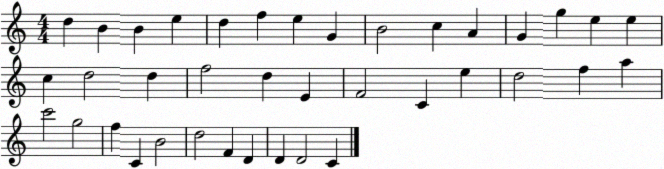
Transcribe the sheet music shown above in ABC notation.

X:1
T:
M:4/4
L:1/8
K:C
d2 B2 B2 e2 | d2 f2 e2 G2 | B4 c2 A2 | G2 g2 e2 e2 |
c2 d4 d2 | f4 d2 E2 | F4 C2 e2 | d4 f2 a2 |
c'4 g4 | f2 C2 B4 | d4 F2 D2 | D2 D4 C2 |]